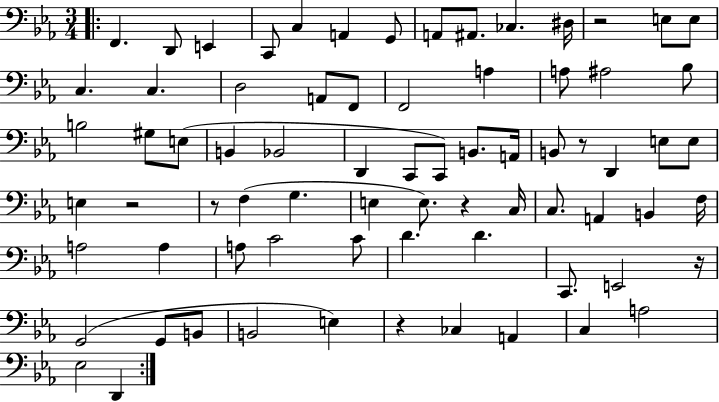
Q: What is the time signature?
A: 3/4